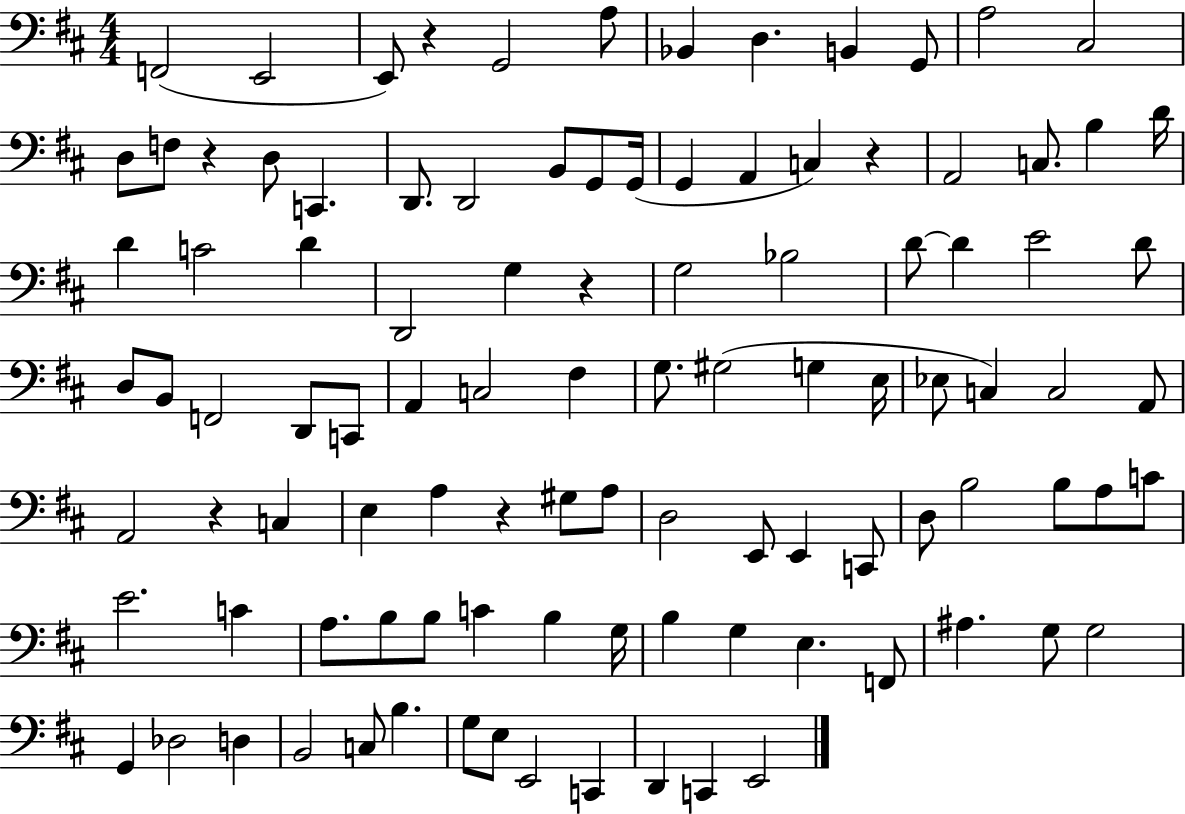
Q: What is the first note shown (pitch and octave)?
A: F2